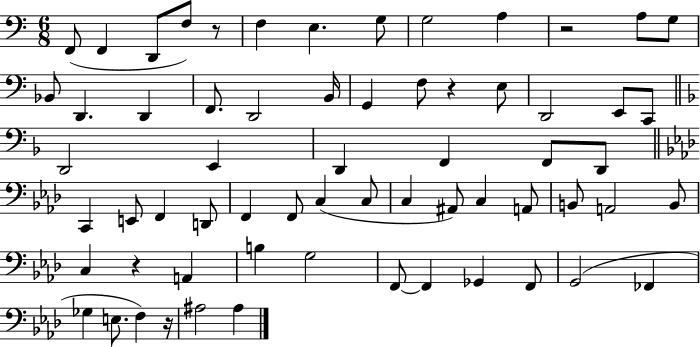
{
  \clef bass
  \numericTimeSignature
  \time 6/8
  \key c \major
  f,8( f,4 d,8 f8) r8 | f4 e4. g8 | g2 a4 | r2 a8 g8 | \break bes,8 d,4. d,4 | f,8. d,2 b,16 | g,4 f8 r4 e8 | d,2 e,8 c,8 | \break \bar "||" \break \key f \major d,2 e,4 | d,4 f,4 f,8 d,8 | \bar "||" \break \key aes \major c,4 e,8 f,4 d,8 | f,4 f,8 c4( c8 | c4 ais,8) c4 a,8 | b,8 a,2 b,8 | \break c4 r4 a,4 | b4 g2 | f,8~ f,4 ges,4 f,8 | g,2( fes,4 | \break ges4 e8. f4) r16 | ais2 ais4 | \bar "|."
}